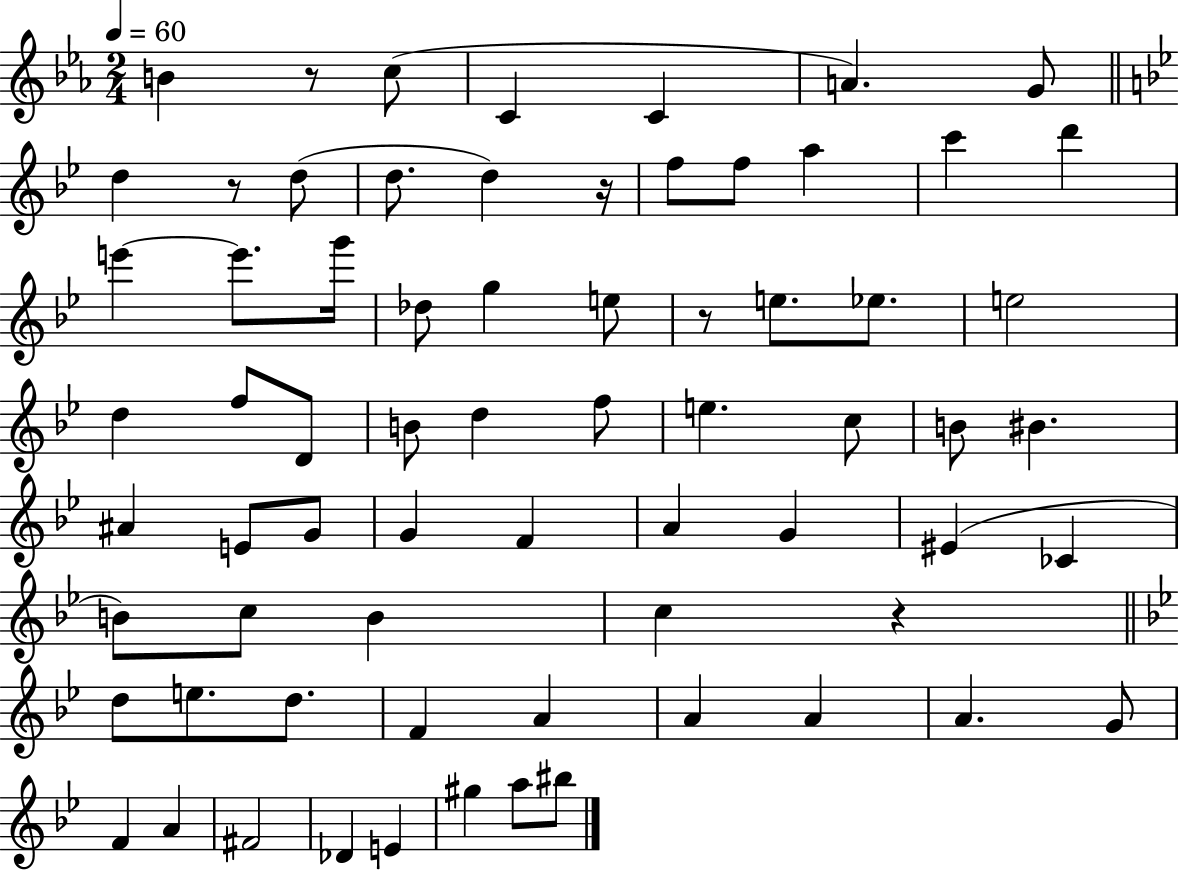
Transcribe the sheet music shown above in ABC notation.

X:1
T:
M:2/4
L:1/8
Q:1/4=60
K:Eb
=B2 z (c | C2 C2 | =A3) G ||
K:Bb
d2 z (d | d3/2 d2) z/2 | f f a2 | c'2 d'2 |
=e'2- =e'3/2 g'/2 | _d g2 =e | z =e3/2 _e3/2 | =e4 |
d2 f D | =B d2 f | =e3 c | =B ^B3 |
^A2 =E G | G2 F2 | A2 G2 | (^E2 _C2 |
=B) c =B2 | c2 z2 ||
K:Bb
d =e3/2 d3/2 | F2 A2 | A2 A2 | A3 G |
F2 A2 | ^F4 | _D2 =E2 | ^g2 a ^b |]